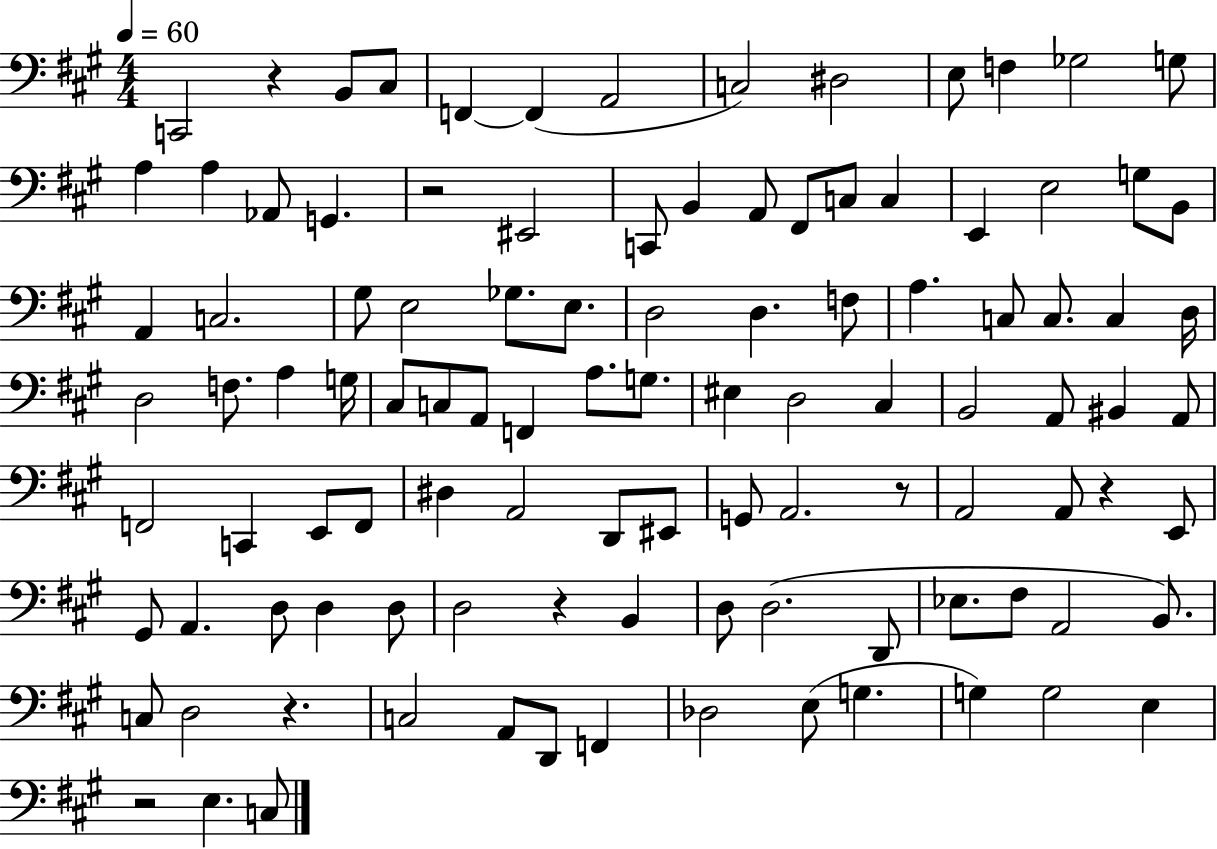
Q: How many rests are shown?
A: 7